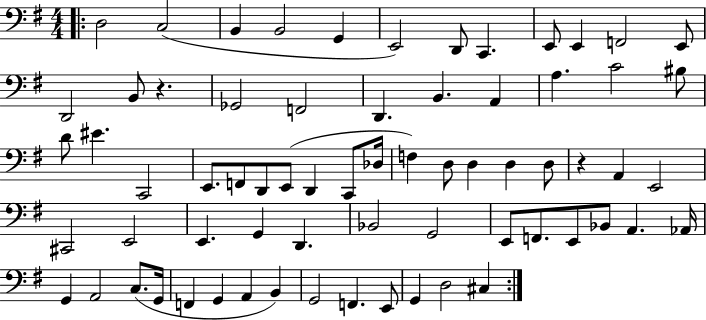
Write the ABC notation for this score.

X:1
T:
M:4/4
L:1/8
K:G clef=bass
|: D,4 (C,4 | B,,2 B,,4 G,,2 | E,,4) D,, C,,3 | E,, E,,2 =F,,4 E,, |
D,,4 B,, z3 | _G,,4 =F,,4 | D,,3 B,,3 A,,2 | A,3 C4 ^B, |
D ^E3 C,,4 | E,,3/2 =F,, D,, (E,, D,,2 C,, _D,/2 | =F,2) D, D,2 D,2 D, | z2 A,,2 E,,4 |
^C,,4 E,,4 | E,,3 G,,2 D,,3 | _B,,4 G,,4 | E,, =F,,3/2 E,, _B,, A,,3 _A,,/2 |
G,,2 A,,4 (C,3/2 G,,/2 | =F,,2 G,,2 A,,2 B,,2) | G,,4 =F,,3 E,, | G,,2 D,4 ^C,2 :|